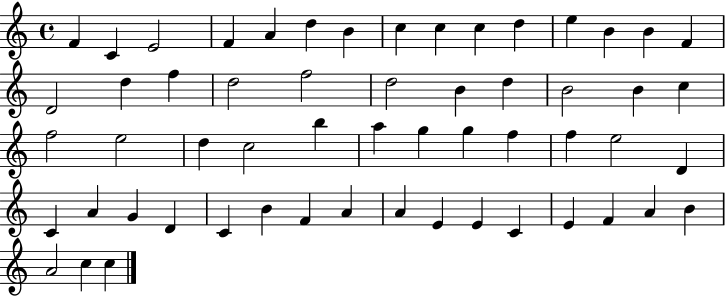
F4/q C4/q E4/h F4/q A4/q D5/q B4/q C5/q C5/q C5/q D5/q E5/q B4/q B4/q F4/q D4/h D5/q F5/q D5/h F5/h D5/h B4/q D5/q B4/h B4/q C5/q F5/h E5/h D5/q C5/h B5/q A5/q G5/q G5/q F5/q F5/q E5/h D4/q C4/q A4/q G4/q D4/q C4/q B4/q F4/q A4/q A4/q E4/q E4/q C4/q E4/q F4/q A4/q B4/q A4/h C5/q C5/q